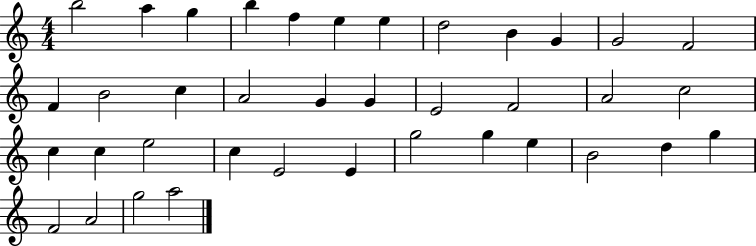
X:1
T:
M:4/4
L:1/8
K:C
b4 a2 g2 | b2 f2 e2 e2 | d4 B2 G2 | G4 F4 |
F2 B4 c2 | A4 G2 G2 | E4 F4 | A4 c4 |
c2 c2 e4 | c2 E4 E2 | g4 g2 e2 | B4 d2 g2 |
F4 A4 | g4 a4 |]